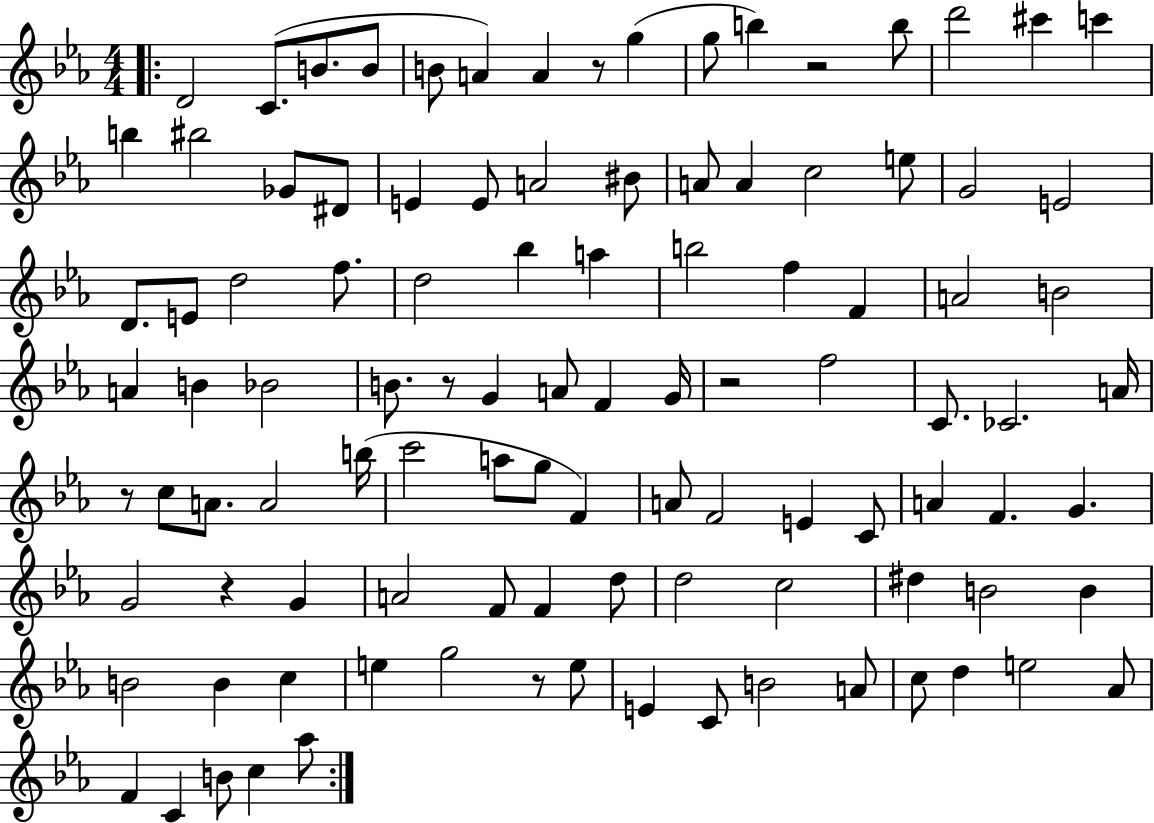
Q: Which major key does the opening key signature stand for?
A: Eb major